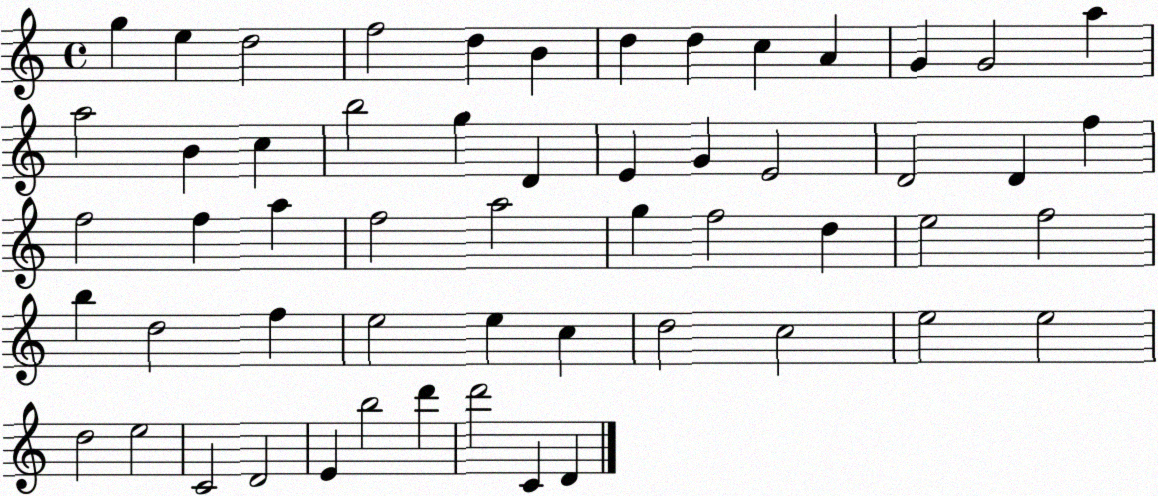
X:1
T:
M:C
L:1/8
K:C
g2 e2 d4 | f4 d2 B2 | d2 d2 c2 A2 | G2 G4 a2 |
a4 B2 c2 | b4 g2 D2 | E2 G2 E4 | D4 D2 f2 |
f4 f2 a2 | f4 a4 | g2 f4 d2 | e4 f4 |
b2 d4 f2 | e4 e2 c2 | d4 c4 | e4 e4 |
d4 e4 | C4 D4 | E2 b4 d'2 | d'4 C2 D2 |]